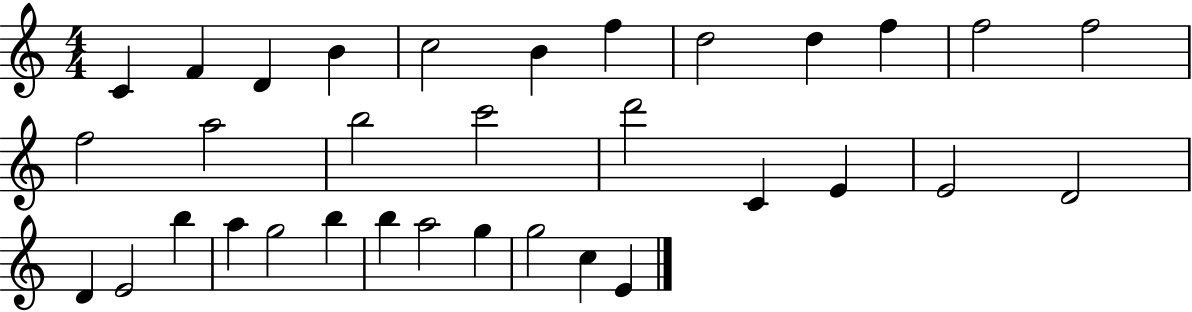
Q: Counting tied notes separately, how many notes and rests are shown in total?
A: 33